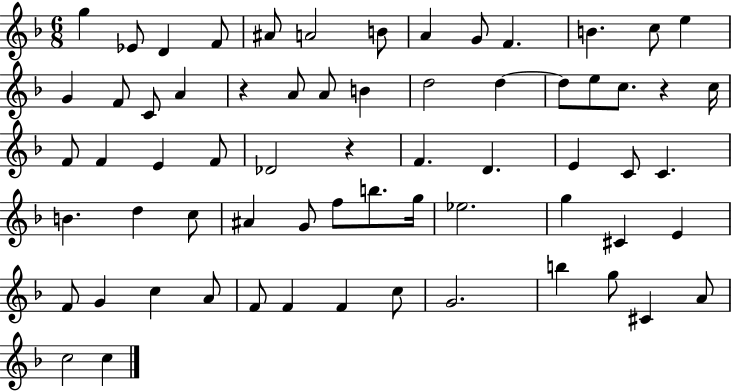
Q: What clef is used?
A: treble